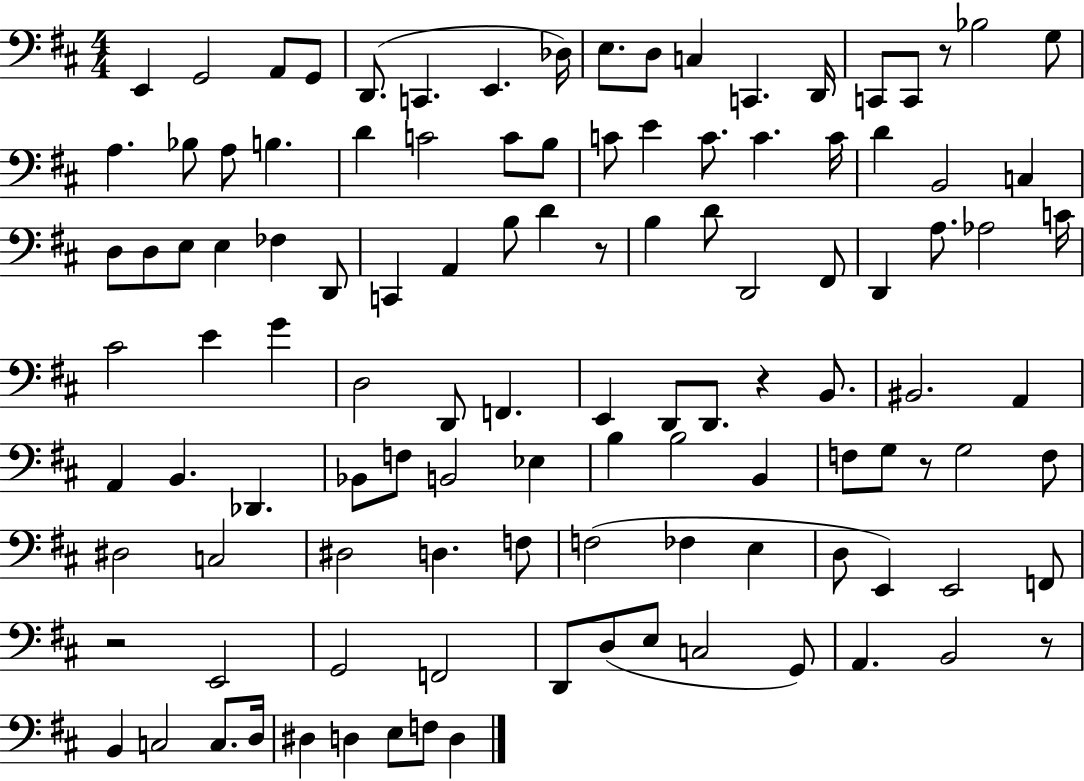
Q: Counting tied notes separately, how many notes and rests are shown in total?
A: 114